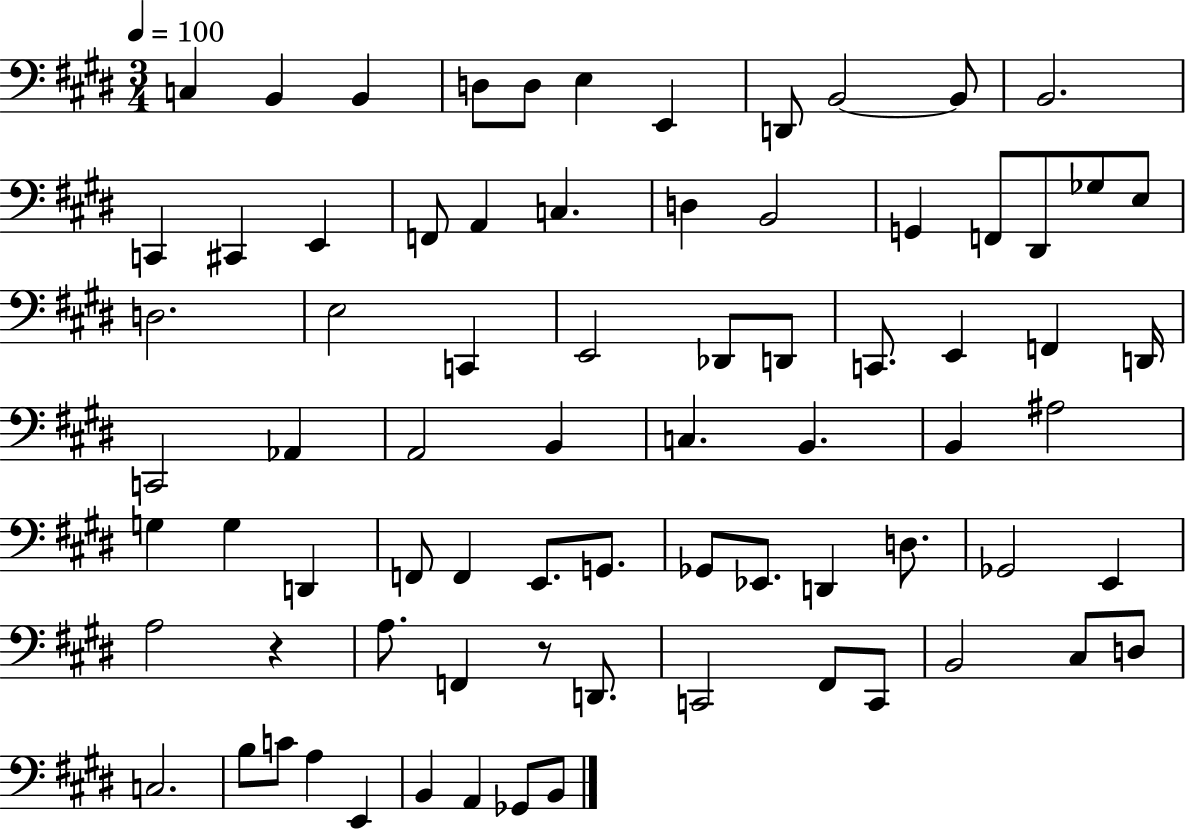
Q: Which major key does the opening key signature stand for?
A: E major